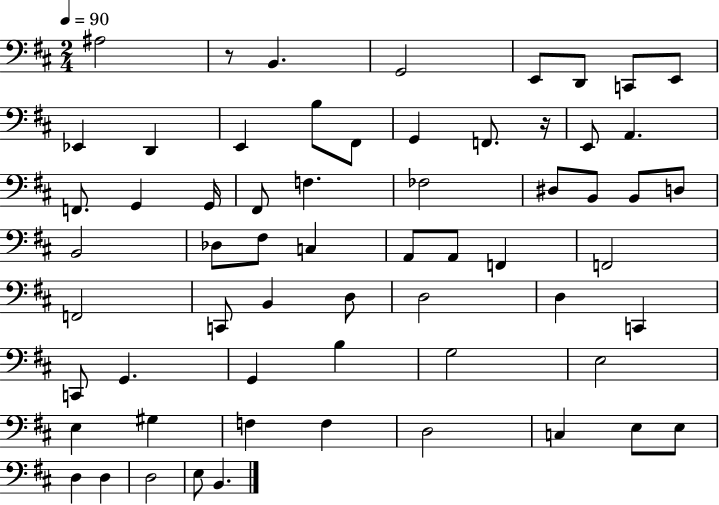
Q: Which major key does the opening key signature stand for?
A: D major